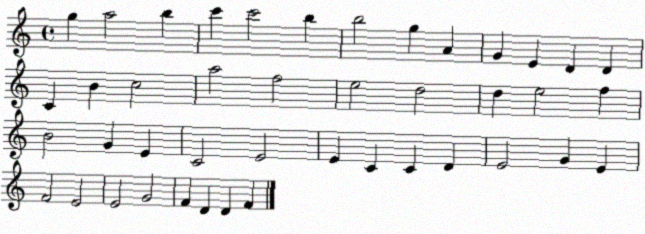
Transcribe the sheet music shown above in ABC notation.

X:1
T:
M:C
L:1/8
K:C
g2 a4 b2 | c'2 c'4 b2 | b4 g2 A2 | G2 E2 D2 D2 |
C2 B2 c4 | a4 f4 | e4 d4 | d2 e4 f2 |
B4 G2 E2 | C4 E4 | E2 C2 C2 D2 | E4 G2 E2 |
F4 E4 | E4 G4 | F2 D2 D2 F2 |]